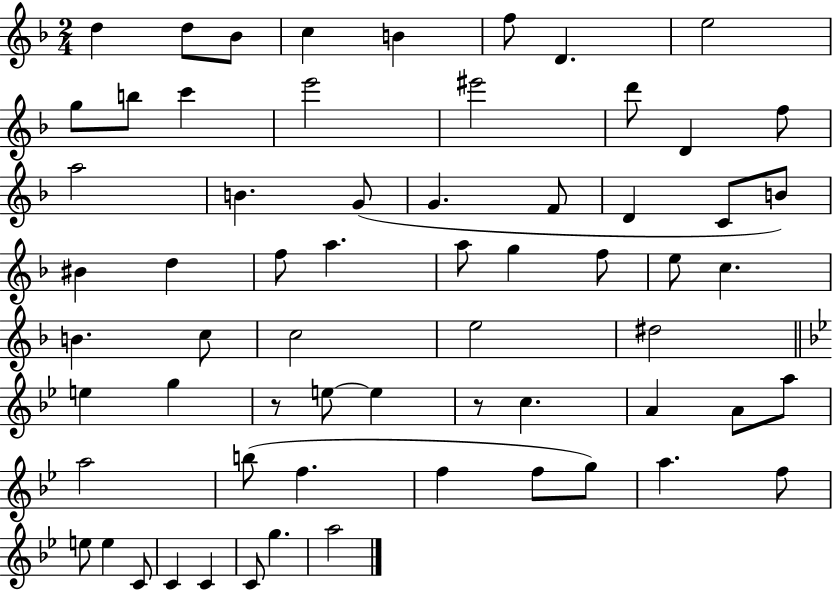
D5/q D5/e Bb4/e C5/q B4/q F5/e D4/q. E5/h G5/e B5/e C6/q E6/h E#6/h D6/e D4/q F5/e A5/h B4/q. G4/e G4/q. F4/e D4/q C4/e B4/e B#4/q D5/q F5/e A5/q. A5/e G5/q F5/e E5/e C5/q. B4/q. C5/e C5/h E5/h D#5/h E5/q G5/q R/e E5/e E5/q R/e C5/q. A4/q A4/e A5/e A5/h B5/e F5/q. F5/q F5/e G5/e A5/q. F5/e E5/e E5/q C4/e C4/q C4/q C4/e G5/q. A5/h